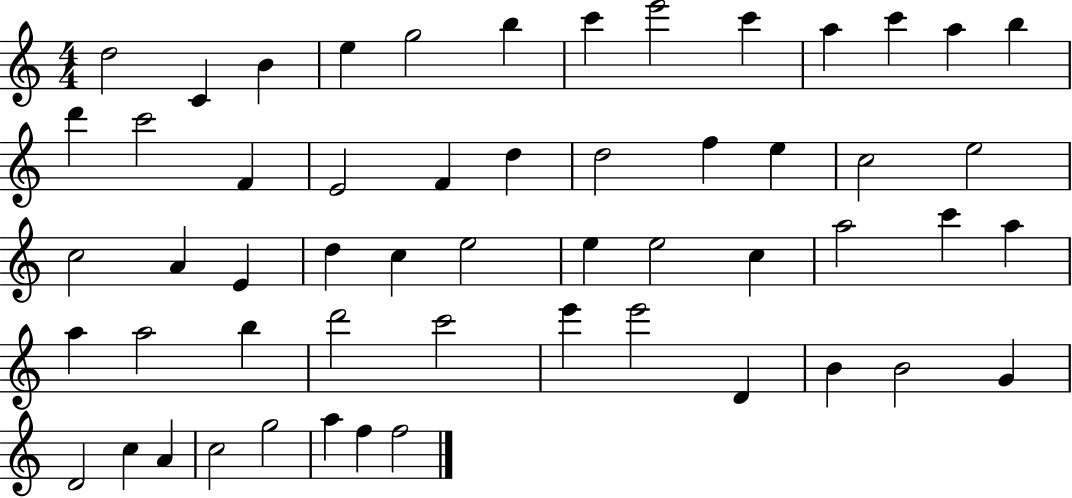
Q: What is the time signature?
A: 4/4